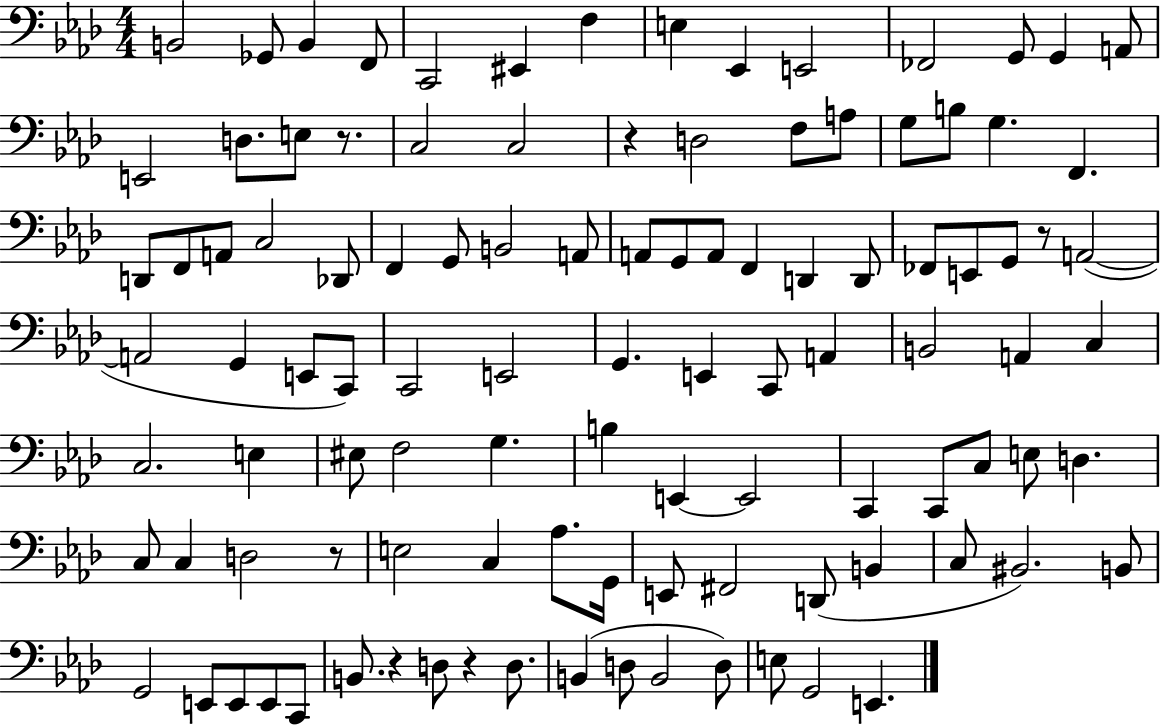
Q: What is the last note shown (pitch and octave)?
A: E2